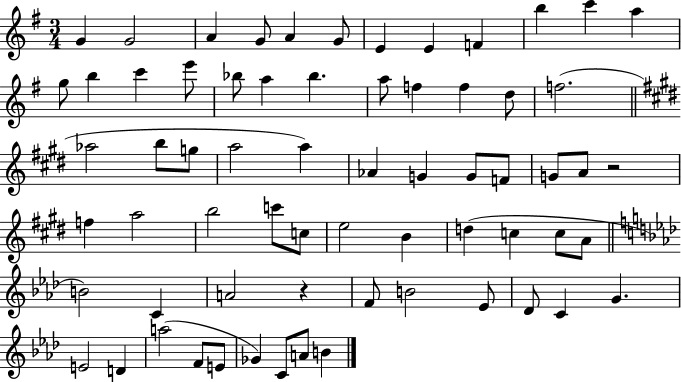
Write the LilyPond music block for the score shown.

{
  \clef treble
  \numericTimeSignature
  \time 3/4
  \key g \major
  g'4 g'2 | a'4 g'8 a'4 g'8 | e'4 e'4 f'4 | b''4 c'''4 a''4 | \break g''8 b''4 c'''4 e'''8 | bes''8 a''4 bes''4. | a''8 f''4 f''4 d''8 | f''2.( | \break \bar "||" \break \key e \major aes''2 b''8 g''8 | a''2 a''4) | aes'4 g'4 g'8 f'8 | g'8 a'8 r2 | \break f''4 a''2 | b''2 c'''8 c''8 | e''2 b'4 | d''4( c''4 c''8 a'8 | \break \bar "||" \break \key aes \major b'2) c'4 | a'2 r4 | f'8 b'2 ees'8 | des'8 c'4 g'4. | \break e'2 d'4 | a''2( f'8 e'8 | ges'4) c'8 a'8 b'4 | \bar "|."
}